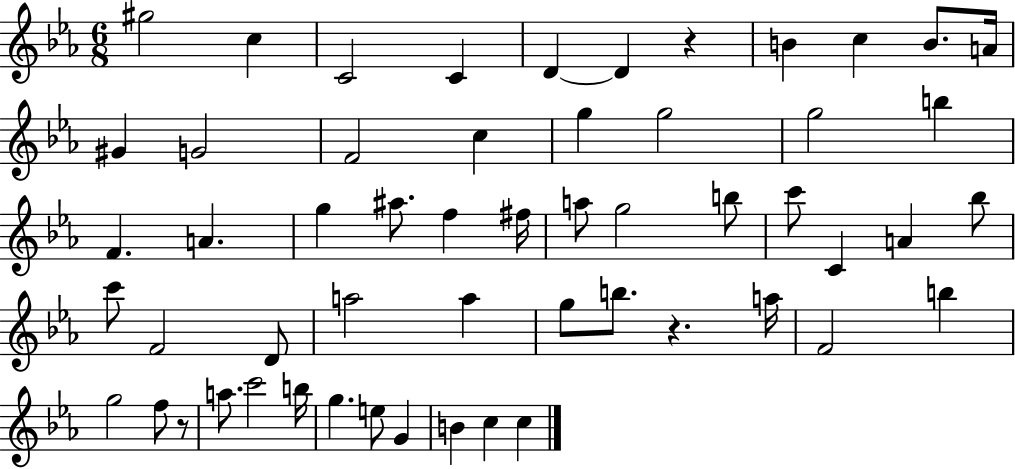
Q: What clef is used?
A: treble